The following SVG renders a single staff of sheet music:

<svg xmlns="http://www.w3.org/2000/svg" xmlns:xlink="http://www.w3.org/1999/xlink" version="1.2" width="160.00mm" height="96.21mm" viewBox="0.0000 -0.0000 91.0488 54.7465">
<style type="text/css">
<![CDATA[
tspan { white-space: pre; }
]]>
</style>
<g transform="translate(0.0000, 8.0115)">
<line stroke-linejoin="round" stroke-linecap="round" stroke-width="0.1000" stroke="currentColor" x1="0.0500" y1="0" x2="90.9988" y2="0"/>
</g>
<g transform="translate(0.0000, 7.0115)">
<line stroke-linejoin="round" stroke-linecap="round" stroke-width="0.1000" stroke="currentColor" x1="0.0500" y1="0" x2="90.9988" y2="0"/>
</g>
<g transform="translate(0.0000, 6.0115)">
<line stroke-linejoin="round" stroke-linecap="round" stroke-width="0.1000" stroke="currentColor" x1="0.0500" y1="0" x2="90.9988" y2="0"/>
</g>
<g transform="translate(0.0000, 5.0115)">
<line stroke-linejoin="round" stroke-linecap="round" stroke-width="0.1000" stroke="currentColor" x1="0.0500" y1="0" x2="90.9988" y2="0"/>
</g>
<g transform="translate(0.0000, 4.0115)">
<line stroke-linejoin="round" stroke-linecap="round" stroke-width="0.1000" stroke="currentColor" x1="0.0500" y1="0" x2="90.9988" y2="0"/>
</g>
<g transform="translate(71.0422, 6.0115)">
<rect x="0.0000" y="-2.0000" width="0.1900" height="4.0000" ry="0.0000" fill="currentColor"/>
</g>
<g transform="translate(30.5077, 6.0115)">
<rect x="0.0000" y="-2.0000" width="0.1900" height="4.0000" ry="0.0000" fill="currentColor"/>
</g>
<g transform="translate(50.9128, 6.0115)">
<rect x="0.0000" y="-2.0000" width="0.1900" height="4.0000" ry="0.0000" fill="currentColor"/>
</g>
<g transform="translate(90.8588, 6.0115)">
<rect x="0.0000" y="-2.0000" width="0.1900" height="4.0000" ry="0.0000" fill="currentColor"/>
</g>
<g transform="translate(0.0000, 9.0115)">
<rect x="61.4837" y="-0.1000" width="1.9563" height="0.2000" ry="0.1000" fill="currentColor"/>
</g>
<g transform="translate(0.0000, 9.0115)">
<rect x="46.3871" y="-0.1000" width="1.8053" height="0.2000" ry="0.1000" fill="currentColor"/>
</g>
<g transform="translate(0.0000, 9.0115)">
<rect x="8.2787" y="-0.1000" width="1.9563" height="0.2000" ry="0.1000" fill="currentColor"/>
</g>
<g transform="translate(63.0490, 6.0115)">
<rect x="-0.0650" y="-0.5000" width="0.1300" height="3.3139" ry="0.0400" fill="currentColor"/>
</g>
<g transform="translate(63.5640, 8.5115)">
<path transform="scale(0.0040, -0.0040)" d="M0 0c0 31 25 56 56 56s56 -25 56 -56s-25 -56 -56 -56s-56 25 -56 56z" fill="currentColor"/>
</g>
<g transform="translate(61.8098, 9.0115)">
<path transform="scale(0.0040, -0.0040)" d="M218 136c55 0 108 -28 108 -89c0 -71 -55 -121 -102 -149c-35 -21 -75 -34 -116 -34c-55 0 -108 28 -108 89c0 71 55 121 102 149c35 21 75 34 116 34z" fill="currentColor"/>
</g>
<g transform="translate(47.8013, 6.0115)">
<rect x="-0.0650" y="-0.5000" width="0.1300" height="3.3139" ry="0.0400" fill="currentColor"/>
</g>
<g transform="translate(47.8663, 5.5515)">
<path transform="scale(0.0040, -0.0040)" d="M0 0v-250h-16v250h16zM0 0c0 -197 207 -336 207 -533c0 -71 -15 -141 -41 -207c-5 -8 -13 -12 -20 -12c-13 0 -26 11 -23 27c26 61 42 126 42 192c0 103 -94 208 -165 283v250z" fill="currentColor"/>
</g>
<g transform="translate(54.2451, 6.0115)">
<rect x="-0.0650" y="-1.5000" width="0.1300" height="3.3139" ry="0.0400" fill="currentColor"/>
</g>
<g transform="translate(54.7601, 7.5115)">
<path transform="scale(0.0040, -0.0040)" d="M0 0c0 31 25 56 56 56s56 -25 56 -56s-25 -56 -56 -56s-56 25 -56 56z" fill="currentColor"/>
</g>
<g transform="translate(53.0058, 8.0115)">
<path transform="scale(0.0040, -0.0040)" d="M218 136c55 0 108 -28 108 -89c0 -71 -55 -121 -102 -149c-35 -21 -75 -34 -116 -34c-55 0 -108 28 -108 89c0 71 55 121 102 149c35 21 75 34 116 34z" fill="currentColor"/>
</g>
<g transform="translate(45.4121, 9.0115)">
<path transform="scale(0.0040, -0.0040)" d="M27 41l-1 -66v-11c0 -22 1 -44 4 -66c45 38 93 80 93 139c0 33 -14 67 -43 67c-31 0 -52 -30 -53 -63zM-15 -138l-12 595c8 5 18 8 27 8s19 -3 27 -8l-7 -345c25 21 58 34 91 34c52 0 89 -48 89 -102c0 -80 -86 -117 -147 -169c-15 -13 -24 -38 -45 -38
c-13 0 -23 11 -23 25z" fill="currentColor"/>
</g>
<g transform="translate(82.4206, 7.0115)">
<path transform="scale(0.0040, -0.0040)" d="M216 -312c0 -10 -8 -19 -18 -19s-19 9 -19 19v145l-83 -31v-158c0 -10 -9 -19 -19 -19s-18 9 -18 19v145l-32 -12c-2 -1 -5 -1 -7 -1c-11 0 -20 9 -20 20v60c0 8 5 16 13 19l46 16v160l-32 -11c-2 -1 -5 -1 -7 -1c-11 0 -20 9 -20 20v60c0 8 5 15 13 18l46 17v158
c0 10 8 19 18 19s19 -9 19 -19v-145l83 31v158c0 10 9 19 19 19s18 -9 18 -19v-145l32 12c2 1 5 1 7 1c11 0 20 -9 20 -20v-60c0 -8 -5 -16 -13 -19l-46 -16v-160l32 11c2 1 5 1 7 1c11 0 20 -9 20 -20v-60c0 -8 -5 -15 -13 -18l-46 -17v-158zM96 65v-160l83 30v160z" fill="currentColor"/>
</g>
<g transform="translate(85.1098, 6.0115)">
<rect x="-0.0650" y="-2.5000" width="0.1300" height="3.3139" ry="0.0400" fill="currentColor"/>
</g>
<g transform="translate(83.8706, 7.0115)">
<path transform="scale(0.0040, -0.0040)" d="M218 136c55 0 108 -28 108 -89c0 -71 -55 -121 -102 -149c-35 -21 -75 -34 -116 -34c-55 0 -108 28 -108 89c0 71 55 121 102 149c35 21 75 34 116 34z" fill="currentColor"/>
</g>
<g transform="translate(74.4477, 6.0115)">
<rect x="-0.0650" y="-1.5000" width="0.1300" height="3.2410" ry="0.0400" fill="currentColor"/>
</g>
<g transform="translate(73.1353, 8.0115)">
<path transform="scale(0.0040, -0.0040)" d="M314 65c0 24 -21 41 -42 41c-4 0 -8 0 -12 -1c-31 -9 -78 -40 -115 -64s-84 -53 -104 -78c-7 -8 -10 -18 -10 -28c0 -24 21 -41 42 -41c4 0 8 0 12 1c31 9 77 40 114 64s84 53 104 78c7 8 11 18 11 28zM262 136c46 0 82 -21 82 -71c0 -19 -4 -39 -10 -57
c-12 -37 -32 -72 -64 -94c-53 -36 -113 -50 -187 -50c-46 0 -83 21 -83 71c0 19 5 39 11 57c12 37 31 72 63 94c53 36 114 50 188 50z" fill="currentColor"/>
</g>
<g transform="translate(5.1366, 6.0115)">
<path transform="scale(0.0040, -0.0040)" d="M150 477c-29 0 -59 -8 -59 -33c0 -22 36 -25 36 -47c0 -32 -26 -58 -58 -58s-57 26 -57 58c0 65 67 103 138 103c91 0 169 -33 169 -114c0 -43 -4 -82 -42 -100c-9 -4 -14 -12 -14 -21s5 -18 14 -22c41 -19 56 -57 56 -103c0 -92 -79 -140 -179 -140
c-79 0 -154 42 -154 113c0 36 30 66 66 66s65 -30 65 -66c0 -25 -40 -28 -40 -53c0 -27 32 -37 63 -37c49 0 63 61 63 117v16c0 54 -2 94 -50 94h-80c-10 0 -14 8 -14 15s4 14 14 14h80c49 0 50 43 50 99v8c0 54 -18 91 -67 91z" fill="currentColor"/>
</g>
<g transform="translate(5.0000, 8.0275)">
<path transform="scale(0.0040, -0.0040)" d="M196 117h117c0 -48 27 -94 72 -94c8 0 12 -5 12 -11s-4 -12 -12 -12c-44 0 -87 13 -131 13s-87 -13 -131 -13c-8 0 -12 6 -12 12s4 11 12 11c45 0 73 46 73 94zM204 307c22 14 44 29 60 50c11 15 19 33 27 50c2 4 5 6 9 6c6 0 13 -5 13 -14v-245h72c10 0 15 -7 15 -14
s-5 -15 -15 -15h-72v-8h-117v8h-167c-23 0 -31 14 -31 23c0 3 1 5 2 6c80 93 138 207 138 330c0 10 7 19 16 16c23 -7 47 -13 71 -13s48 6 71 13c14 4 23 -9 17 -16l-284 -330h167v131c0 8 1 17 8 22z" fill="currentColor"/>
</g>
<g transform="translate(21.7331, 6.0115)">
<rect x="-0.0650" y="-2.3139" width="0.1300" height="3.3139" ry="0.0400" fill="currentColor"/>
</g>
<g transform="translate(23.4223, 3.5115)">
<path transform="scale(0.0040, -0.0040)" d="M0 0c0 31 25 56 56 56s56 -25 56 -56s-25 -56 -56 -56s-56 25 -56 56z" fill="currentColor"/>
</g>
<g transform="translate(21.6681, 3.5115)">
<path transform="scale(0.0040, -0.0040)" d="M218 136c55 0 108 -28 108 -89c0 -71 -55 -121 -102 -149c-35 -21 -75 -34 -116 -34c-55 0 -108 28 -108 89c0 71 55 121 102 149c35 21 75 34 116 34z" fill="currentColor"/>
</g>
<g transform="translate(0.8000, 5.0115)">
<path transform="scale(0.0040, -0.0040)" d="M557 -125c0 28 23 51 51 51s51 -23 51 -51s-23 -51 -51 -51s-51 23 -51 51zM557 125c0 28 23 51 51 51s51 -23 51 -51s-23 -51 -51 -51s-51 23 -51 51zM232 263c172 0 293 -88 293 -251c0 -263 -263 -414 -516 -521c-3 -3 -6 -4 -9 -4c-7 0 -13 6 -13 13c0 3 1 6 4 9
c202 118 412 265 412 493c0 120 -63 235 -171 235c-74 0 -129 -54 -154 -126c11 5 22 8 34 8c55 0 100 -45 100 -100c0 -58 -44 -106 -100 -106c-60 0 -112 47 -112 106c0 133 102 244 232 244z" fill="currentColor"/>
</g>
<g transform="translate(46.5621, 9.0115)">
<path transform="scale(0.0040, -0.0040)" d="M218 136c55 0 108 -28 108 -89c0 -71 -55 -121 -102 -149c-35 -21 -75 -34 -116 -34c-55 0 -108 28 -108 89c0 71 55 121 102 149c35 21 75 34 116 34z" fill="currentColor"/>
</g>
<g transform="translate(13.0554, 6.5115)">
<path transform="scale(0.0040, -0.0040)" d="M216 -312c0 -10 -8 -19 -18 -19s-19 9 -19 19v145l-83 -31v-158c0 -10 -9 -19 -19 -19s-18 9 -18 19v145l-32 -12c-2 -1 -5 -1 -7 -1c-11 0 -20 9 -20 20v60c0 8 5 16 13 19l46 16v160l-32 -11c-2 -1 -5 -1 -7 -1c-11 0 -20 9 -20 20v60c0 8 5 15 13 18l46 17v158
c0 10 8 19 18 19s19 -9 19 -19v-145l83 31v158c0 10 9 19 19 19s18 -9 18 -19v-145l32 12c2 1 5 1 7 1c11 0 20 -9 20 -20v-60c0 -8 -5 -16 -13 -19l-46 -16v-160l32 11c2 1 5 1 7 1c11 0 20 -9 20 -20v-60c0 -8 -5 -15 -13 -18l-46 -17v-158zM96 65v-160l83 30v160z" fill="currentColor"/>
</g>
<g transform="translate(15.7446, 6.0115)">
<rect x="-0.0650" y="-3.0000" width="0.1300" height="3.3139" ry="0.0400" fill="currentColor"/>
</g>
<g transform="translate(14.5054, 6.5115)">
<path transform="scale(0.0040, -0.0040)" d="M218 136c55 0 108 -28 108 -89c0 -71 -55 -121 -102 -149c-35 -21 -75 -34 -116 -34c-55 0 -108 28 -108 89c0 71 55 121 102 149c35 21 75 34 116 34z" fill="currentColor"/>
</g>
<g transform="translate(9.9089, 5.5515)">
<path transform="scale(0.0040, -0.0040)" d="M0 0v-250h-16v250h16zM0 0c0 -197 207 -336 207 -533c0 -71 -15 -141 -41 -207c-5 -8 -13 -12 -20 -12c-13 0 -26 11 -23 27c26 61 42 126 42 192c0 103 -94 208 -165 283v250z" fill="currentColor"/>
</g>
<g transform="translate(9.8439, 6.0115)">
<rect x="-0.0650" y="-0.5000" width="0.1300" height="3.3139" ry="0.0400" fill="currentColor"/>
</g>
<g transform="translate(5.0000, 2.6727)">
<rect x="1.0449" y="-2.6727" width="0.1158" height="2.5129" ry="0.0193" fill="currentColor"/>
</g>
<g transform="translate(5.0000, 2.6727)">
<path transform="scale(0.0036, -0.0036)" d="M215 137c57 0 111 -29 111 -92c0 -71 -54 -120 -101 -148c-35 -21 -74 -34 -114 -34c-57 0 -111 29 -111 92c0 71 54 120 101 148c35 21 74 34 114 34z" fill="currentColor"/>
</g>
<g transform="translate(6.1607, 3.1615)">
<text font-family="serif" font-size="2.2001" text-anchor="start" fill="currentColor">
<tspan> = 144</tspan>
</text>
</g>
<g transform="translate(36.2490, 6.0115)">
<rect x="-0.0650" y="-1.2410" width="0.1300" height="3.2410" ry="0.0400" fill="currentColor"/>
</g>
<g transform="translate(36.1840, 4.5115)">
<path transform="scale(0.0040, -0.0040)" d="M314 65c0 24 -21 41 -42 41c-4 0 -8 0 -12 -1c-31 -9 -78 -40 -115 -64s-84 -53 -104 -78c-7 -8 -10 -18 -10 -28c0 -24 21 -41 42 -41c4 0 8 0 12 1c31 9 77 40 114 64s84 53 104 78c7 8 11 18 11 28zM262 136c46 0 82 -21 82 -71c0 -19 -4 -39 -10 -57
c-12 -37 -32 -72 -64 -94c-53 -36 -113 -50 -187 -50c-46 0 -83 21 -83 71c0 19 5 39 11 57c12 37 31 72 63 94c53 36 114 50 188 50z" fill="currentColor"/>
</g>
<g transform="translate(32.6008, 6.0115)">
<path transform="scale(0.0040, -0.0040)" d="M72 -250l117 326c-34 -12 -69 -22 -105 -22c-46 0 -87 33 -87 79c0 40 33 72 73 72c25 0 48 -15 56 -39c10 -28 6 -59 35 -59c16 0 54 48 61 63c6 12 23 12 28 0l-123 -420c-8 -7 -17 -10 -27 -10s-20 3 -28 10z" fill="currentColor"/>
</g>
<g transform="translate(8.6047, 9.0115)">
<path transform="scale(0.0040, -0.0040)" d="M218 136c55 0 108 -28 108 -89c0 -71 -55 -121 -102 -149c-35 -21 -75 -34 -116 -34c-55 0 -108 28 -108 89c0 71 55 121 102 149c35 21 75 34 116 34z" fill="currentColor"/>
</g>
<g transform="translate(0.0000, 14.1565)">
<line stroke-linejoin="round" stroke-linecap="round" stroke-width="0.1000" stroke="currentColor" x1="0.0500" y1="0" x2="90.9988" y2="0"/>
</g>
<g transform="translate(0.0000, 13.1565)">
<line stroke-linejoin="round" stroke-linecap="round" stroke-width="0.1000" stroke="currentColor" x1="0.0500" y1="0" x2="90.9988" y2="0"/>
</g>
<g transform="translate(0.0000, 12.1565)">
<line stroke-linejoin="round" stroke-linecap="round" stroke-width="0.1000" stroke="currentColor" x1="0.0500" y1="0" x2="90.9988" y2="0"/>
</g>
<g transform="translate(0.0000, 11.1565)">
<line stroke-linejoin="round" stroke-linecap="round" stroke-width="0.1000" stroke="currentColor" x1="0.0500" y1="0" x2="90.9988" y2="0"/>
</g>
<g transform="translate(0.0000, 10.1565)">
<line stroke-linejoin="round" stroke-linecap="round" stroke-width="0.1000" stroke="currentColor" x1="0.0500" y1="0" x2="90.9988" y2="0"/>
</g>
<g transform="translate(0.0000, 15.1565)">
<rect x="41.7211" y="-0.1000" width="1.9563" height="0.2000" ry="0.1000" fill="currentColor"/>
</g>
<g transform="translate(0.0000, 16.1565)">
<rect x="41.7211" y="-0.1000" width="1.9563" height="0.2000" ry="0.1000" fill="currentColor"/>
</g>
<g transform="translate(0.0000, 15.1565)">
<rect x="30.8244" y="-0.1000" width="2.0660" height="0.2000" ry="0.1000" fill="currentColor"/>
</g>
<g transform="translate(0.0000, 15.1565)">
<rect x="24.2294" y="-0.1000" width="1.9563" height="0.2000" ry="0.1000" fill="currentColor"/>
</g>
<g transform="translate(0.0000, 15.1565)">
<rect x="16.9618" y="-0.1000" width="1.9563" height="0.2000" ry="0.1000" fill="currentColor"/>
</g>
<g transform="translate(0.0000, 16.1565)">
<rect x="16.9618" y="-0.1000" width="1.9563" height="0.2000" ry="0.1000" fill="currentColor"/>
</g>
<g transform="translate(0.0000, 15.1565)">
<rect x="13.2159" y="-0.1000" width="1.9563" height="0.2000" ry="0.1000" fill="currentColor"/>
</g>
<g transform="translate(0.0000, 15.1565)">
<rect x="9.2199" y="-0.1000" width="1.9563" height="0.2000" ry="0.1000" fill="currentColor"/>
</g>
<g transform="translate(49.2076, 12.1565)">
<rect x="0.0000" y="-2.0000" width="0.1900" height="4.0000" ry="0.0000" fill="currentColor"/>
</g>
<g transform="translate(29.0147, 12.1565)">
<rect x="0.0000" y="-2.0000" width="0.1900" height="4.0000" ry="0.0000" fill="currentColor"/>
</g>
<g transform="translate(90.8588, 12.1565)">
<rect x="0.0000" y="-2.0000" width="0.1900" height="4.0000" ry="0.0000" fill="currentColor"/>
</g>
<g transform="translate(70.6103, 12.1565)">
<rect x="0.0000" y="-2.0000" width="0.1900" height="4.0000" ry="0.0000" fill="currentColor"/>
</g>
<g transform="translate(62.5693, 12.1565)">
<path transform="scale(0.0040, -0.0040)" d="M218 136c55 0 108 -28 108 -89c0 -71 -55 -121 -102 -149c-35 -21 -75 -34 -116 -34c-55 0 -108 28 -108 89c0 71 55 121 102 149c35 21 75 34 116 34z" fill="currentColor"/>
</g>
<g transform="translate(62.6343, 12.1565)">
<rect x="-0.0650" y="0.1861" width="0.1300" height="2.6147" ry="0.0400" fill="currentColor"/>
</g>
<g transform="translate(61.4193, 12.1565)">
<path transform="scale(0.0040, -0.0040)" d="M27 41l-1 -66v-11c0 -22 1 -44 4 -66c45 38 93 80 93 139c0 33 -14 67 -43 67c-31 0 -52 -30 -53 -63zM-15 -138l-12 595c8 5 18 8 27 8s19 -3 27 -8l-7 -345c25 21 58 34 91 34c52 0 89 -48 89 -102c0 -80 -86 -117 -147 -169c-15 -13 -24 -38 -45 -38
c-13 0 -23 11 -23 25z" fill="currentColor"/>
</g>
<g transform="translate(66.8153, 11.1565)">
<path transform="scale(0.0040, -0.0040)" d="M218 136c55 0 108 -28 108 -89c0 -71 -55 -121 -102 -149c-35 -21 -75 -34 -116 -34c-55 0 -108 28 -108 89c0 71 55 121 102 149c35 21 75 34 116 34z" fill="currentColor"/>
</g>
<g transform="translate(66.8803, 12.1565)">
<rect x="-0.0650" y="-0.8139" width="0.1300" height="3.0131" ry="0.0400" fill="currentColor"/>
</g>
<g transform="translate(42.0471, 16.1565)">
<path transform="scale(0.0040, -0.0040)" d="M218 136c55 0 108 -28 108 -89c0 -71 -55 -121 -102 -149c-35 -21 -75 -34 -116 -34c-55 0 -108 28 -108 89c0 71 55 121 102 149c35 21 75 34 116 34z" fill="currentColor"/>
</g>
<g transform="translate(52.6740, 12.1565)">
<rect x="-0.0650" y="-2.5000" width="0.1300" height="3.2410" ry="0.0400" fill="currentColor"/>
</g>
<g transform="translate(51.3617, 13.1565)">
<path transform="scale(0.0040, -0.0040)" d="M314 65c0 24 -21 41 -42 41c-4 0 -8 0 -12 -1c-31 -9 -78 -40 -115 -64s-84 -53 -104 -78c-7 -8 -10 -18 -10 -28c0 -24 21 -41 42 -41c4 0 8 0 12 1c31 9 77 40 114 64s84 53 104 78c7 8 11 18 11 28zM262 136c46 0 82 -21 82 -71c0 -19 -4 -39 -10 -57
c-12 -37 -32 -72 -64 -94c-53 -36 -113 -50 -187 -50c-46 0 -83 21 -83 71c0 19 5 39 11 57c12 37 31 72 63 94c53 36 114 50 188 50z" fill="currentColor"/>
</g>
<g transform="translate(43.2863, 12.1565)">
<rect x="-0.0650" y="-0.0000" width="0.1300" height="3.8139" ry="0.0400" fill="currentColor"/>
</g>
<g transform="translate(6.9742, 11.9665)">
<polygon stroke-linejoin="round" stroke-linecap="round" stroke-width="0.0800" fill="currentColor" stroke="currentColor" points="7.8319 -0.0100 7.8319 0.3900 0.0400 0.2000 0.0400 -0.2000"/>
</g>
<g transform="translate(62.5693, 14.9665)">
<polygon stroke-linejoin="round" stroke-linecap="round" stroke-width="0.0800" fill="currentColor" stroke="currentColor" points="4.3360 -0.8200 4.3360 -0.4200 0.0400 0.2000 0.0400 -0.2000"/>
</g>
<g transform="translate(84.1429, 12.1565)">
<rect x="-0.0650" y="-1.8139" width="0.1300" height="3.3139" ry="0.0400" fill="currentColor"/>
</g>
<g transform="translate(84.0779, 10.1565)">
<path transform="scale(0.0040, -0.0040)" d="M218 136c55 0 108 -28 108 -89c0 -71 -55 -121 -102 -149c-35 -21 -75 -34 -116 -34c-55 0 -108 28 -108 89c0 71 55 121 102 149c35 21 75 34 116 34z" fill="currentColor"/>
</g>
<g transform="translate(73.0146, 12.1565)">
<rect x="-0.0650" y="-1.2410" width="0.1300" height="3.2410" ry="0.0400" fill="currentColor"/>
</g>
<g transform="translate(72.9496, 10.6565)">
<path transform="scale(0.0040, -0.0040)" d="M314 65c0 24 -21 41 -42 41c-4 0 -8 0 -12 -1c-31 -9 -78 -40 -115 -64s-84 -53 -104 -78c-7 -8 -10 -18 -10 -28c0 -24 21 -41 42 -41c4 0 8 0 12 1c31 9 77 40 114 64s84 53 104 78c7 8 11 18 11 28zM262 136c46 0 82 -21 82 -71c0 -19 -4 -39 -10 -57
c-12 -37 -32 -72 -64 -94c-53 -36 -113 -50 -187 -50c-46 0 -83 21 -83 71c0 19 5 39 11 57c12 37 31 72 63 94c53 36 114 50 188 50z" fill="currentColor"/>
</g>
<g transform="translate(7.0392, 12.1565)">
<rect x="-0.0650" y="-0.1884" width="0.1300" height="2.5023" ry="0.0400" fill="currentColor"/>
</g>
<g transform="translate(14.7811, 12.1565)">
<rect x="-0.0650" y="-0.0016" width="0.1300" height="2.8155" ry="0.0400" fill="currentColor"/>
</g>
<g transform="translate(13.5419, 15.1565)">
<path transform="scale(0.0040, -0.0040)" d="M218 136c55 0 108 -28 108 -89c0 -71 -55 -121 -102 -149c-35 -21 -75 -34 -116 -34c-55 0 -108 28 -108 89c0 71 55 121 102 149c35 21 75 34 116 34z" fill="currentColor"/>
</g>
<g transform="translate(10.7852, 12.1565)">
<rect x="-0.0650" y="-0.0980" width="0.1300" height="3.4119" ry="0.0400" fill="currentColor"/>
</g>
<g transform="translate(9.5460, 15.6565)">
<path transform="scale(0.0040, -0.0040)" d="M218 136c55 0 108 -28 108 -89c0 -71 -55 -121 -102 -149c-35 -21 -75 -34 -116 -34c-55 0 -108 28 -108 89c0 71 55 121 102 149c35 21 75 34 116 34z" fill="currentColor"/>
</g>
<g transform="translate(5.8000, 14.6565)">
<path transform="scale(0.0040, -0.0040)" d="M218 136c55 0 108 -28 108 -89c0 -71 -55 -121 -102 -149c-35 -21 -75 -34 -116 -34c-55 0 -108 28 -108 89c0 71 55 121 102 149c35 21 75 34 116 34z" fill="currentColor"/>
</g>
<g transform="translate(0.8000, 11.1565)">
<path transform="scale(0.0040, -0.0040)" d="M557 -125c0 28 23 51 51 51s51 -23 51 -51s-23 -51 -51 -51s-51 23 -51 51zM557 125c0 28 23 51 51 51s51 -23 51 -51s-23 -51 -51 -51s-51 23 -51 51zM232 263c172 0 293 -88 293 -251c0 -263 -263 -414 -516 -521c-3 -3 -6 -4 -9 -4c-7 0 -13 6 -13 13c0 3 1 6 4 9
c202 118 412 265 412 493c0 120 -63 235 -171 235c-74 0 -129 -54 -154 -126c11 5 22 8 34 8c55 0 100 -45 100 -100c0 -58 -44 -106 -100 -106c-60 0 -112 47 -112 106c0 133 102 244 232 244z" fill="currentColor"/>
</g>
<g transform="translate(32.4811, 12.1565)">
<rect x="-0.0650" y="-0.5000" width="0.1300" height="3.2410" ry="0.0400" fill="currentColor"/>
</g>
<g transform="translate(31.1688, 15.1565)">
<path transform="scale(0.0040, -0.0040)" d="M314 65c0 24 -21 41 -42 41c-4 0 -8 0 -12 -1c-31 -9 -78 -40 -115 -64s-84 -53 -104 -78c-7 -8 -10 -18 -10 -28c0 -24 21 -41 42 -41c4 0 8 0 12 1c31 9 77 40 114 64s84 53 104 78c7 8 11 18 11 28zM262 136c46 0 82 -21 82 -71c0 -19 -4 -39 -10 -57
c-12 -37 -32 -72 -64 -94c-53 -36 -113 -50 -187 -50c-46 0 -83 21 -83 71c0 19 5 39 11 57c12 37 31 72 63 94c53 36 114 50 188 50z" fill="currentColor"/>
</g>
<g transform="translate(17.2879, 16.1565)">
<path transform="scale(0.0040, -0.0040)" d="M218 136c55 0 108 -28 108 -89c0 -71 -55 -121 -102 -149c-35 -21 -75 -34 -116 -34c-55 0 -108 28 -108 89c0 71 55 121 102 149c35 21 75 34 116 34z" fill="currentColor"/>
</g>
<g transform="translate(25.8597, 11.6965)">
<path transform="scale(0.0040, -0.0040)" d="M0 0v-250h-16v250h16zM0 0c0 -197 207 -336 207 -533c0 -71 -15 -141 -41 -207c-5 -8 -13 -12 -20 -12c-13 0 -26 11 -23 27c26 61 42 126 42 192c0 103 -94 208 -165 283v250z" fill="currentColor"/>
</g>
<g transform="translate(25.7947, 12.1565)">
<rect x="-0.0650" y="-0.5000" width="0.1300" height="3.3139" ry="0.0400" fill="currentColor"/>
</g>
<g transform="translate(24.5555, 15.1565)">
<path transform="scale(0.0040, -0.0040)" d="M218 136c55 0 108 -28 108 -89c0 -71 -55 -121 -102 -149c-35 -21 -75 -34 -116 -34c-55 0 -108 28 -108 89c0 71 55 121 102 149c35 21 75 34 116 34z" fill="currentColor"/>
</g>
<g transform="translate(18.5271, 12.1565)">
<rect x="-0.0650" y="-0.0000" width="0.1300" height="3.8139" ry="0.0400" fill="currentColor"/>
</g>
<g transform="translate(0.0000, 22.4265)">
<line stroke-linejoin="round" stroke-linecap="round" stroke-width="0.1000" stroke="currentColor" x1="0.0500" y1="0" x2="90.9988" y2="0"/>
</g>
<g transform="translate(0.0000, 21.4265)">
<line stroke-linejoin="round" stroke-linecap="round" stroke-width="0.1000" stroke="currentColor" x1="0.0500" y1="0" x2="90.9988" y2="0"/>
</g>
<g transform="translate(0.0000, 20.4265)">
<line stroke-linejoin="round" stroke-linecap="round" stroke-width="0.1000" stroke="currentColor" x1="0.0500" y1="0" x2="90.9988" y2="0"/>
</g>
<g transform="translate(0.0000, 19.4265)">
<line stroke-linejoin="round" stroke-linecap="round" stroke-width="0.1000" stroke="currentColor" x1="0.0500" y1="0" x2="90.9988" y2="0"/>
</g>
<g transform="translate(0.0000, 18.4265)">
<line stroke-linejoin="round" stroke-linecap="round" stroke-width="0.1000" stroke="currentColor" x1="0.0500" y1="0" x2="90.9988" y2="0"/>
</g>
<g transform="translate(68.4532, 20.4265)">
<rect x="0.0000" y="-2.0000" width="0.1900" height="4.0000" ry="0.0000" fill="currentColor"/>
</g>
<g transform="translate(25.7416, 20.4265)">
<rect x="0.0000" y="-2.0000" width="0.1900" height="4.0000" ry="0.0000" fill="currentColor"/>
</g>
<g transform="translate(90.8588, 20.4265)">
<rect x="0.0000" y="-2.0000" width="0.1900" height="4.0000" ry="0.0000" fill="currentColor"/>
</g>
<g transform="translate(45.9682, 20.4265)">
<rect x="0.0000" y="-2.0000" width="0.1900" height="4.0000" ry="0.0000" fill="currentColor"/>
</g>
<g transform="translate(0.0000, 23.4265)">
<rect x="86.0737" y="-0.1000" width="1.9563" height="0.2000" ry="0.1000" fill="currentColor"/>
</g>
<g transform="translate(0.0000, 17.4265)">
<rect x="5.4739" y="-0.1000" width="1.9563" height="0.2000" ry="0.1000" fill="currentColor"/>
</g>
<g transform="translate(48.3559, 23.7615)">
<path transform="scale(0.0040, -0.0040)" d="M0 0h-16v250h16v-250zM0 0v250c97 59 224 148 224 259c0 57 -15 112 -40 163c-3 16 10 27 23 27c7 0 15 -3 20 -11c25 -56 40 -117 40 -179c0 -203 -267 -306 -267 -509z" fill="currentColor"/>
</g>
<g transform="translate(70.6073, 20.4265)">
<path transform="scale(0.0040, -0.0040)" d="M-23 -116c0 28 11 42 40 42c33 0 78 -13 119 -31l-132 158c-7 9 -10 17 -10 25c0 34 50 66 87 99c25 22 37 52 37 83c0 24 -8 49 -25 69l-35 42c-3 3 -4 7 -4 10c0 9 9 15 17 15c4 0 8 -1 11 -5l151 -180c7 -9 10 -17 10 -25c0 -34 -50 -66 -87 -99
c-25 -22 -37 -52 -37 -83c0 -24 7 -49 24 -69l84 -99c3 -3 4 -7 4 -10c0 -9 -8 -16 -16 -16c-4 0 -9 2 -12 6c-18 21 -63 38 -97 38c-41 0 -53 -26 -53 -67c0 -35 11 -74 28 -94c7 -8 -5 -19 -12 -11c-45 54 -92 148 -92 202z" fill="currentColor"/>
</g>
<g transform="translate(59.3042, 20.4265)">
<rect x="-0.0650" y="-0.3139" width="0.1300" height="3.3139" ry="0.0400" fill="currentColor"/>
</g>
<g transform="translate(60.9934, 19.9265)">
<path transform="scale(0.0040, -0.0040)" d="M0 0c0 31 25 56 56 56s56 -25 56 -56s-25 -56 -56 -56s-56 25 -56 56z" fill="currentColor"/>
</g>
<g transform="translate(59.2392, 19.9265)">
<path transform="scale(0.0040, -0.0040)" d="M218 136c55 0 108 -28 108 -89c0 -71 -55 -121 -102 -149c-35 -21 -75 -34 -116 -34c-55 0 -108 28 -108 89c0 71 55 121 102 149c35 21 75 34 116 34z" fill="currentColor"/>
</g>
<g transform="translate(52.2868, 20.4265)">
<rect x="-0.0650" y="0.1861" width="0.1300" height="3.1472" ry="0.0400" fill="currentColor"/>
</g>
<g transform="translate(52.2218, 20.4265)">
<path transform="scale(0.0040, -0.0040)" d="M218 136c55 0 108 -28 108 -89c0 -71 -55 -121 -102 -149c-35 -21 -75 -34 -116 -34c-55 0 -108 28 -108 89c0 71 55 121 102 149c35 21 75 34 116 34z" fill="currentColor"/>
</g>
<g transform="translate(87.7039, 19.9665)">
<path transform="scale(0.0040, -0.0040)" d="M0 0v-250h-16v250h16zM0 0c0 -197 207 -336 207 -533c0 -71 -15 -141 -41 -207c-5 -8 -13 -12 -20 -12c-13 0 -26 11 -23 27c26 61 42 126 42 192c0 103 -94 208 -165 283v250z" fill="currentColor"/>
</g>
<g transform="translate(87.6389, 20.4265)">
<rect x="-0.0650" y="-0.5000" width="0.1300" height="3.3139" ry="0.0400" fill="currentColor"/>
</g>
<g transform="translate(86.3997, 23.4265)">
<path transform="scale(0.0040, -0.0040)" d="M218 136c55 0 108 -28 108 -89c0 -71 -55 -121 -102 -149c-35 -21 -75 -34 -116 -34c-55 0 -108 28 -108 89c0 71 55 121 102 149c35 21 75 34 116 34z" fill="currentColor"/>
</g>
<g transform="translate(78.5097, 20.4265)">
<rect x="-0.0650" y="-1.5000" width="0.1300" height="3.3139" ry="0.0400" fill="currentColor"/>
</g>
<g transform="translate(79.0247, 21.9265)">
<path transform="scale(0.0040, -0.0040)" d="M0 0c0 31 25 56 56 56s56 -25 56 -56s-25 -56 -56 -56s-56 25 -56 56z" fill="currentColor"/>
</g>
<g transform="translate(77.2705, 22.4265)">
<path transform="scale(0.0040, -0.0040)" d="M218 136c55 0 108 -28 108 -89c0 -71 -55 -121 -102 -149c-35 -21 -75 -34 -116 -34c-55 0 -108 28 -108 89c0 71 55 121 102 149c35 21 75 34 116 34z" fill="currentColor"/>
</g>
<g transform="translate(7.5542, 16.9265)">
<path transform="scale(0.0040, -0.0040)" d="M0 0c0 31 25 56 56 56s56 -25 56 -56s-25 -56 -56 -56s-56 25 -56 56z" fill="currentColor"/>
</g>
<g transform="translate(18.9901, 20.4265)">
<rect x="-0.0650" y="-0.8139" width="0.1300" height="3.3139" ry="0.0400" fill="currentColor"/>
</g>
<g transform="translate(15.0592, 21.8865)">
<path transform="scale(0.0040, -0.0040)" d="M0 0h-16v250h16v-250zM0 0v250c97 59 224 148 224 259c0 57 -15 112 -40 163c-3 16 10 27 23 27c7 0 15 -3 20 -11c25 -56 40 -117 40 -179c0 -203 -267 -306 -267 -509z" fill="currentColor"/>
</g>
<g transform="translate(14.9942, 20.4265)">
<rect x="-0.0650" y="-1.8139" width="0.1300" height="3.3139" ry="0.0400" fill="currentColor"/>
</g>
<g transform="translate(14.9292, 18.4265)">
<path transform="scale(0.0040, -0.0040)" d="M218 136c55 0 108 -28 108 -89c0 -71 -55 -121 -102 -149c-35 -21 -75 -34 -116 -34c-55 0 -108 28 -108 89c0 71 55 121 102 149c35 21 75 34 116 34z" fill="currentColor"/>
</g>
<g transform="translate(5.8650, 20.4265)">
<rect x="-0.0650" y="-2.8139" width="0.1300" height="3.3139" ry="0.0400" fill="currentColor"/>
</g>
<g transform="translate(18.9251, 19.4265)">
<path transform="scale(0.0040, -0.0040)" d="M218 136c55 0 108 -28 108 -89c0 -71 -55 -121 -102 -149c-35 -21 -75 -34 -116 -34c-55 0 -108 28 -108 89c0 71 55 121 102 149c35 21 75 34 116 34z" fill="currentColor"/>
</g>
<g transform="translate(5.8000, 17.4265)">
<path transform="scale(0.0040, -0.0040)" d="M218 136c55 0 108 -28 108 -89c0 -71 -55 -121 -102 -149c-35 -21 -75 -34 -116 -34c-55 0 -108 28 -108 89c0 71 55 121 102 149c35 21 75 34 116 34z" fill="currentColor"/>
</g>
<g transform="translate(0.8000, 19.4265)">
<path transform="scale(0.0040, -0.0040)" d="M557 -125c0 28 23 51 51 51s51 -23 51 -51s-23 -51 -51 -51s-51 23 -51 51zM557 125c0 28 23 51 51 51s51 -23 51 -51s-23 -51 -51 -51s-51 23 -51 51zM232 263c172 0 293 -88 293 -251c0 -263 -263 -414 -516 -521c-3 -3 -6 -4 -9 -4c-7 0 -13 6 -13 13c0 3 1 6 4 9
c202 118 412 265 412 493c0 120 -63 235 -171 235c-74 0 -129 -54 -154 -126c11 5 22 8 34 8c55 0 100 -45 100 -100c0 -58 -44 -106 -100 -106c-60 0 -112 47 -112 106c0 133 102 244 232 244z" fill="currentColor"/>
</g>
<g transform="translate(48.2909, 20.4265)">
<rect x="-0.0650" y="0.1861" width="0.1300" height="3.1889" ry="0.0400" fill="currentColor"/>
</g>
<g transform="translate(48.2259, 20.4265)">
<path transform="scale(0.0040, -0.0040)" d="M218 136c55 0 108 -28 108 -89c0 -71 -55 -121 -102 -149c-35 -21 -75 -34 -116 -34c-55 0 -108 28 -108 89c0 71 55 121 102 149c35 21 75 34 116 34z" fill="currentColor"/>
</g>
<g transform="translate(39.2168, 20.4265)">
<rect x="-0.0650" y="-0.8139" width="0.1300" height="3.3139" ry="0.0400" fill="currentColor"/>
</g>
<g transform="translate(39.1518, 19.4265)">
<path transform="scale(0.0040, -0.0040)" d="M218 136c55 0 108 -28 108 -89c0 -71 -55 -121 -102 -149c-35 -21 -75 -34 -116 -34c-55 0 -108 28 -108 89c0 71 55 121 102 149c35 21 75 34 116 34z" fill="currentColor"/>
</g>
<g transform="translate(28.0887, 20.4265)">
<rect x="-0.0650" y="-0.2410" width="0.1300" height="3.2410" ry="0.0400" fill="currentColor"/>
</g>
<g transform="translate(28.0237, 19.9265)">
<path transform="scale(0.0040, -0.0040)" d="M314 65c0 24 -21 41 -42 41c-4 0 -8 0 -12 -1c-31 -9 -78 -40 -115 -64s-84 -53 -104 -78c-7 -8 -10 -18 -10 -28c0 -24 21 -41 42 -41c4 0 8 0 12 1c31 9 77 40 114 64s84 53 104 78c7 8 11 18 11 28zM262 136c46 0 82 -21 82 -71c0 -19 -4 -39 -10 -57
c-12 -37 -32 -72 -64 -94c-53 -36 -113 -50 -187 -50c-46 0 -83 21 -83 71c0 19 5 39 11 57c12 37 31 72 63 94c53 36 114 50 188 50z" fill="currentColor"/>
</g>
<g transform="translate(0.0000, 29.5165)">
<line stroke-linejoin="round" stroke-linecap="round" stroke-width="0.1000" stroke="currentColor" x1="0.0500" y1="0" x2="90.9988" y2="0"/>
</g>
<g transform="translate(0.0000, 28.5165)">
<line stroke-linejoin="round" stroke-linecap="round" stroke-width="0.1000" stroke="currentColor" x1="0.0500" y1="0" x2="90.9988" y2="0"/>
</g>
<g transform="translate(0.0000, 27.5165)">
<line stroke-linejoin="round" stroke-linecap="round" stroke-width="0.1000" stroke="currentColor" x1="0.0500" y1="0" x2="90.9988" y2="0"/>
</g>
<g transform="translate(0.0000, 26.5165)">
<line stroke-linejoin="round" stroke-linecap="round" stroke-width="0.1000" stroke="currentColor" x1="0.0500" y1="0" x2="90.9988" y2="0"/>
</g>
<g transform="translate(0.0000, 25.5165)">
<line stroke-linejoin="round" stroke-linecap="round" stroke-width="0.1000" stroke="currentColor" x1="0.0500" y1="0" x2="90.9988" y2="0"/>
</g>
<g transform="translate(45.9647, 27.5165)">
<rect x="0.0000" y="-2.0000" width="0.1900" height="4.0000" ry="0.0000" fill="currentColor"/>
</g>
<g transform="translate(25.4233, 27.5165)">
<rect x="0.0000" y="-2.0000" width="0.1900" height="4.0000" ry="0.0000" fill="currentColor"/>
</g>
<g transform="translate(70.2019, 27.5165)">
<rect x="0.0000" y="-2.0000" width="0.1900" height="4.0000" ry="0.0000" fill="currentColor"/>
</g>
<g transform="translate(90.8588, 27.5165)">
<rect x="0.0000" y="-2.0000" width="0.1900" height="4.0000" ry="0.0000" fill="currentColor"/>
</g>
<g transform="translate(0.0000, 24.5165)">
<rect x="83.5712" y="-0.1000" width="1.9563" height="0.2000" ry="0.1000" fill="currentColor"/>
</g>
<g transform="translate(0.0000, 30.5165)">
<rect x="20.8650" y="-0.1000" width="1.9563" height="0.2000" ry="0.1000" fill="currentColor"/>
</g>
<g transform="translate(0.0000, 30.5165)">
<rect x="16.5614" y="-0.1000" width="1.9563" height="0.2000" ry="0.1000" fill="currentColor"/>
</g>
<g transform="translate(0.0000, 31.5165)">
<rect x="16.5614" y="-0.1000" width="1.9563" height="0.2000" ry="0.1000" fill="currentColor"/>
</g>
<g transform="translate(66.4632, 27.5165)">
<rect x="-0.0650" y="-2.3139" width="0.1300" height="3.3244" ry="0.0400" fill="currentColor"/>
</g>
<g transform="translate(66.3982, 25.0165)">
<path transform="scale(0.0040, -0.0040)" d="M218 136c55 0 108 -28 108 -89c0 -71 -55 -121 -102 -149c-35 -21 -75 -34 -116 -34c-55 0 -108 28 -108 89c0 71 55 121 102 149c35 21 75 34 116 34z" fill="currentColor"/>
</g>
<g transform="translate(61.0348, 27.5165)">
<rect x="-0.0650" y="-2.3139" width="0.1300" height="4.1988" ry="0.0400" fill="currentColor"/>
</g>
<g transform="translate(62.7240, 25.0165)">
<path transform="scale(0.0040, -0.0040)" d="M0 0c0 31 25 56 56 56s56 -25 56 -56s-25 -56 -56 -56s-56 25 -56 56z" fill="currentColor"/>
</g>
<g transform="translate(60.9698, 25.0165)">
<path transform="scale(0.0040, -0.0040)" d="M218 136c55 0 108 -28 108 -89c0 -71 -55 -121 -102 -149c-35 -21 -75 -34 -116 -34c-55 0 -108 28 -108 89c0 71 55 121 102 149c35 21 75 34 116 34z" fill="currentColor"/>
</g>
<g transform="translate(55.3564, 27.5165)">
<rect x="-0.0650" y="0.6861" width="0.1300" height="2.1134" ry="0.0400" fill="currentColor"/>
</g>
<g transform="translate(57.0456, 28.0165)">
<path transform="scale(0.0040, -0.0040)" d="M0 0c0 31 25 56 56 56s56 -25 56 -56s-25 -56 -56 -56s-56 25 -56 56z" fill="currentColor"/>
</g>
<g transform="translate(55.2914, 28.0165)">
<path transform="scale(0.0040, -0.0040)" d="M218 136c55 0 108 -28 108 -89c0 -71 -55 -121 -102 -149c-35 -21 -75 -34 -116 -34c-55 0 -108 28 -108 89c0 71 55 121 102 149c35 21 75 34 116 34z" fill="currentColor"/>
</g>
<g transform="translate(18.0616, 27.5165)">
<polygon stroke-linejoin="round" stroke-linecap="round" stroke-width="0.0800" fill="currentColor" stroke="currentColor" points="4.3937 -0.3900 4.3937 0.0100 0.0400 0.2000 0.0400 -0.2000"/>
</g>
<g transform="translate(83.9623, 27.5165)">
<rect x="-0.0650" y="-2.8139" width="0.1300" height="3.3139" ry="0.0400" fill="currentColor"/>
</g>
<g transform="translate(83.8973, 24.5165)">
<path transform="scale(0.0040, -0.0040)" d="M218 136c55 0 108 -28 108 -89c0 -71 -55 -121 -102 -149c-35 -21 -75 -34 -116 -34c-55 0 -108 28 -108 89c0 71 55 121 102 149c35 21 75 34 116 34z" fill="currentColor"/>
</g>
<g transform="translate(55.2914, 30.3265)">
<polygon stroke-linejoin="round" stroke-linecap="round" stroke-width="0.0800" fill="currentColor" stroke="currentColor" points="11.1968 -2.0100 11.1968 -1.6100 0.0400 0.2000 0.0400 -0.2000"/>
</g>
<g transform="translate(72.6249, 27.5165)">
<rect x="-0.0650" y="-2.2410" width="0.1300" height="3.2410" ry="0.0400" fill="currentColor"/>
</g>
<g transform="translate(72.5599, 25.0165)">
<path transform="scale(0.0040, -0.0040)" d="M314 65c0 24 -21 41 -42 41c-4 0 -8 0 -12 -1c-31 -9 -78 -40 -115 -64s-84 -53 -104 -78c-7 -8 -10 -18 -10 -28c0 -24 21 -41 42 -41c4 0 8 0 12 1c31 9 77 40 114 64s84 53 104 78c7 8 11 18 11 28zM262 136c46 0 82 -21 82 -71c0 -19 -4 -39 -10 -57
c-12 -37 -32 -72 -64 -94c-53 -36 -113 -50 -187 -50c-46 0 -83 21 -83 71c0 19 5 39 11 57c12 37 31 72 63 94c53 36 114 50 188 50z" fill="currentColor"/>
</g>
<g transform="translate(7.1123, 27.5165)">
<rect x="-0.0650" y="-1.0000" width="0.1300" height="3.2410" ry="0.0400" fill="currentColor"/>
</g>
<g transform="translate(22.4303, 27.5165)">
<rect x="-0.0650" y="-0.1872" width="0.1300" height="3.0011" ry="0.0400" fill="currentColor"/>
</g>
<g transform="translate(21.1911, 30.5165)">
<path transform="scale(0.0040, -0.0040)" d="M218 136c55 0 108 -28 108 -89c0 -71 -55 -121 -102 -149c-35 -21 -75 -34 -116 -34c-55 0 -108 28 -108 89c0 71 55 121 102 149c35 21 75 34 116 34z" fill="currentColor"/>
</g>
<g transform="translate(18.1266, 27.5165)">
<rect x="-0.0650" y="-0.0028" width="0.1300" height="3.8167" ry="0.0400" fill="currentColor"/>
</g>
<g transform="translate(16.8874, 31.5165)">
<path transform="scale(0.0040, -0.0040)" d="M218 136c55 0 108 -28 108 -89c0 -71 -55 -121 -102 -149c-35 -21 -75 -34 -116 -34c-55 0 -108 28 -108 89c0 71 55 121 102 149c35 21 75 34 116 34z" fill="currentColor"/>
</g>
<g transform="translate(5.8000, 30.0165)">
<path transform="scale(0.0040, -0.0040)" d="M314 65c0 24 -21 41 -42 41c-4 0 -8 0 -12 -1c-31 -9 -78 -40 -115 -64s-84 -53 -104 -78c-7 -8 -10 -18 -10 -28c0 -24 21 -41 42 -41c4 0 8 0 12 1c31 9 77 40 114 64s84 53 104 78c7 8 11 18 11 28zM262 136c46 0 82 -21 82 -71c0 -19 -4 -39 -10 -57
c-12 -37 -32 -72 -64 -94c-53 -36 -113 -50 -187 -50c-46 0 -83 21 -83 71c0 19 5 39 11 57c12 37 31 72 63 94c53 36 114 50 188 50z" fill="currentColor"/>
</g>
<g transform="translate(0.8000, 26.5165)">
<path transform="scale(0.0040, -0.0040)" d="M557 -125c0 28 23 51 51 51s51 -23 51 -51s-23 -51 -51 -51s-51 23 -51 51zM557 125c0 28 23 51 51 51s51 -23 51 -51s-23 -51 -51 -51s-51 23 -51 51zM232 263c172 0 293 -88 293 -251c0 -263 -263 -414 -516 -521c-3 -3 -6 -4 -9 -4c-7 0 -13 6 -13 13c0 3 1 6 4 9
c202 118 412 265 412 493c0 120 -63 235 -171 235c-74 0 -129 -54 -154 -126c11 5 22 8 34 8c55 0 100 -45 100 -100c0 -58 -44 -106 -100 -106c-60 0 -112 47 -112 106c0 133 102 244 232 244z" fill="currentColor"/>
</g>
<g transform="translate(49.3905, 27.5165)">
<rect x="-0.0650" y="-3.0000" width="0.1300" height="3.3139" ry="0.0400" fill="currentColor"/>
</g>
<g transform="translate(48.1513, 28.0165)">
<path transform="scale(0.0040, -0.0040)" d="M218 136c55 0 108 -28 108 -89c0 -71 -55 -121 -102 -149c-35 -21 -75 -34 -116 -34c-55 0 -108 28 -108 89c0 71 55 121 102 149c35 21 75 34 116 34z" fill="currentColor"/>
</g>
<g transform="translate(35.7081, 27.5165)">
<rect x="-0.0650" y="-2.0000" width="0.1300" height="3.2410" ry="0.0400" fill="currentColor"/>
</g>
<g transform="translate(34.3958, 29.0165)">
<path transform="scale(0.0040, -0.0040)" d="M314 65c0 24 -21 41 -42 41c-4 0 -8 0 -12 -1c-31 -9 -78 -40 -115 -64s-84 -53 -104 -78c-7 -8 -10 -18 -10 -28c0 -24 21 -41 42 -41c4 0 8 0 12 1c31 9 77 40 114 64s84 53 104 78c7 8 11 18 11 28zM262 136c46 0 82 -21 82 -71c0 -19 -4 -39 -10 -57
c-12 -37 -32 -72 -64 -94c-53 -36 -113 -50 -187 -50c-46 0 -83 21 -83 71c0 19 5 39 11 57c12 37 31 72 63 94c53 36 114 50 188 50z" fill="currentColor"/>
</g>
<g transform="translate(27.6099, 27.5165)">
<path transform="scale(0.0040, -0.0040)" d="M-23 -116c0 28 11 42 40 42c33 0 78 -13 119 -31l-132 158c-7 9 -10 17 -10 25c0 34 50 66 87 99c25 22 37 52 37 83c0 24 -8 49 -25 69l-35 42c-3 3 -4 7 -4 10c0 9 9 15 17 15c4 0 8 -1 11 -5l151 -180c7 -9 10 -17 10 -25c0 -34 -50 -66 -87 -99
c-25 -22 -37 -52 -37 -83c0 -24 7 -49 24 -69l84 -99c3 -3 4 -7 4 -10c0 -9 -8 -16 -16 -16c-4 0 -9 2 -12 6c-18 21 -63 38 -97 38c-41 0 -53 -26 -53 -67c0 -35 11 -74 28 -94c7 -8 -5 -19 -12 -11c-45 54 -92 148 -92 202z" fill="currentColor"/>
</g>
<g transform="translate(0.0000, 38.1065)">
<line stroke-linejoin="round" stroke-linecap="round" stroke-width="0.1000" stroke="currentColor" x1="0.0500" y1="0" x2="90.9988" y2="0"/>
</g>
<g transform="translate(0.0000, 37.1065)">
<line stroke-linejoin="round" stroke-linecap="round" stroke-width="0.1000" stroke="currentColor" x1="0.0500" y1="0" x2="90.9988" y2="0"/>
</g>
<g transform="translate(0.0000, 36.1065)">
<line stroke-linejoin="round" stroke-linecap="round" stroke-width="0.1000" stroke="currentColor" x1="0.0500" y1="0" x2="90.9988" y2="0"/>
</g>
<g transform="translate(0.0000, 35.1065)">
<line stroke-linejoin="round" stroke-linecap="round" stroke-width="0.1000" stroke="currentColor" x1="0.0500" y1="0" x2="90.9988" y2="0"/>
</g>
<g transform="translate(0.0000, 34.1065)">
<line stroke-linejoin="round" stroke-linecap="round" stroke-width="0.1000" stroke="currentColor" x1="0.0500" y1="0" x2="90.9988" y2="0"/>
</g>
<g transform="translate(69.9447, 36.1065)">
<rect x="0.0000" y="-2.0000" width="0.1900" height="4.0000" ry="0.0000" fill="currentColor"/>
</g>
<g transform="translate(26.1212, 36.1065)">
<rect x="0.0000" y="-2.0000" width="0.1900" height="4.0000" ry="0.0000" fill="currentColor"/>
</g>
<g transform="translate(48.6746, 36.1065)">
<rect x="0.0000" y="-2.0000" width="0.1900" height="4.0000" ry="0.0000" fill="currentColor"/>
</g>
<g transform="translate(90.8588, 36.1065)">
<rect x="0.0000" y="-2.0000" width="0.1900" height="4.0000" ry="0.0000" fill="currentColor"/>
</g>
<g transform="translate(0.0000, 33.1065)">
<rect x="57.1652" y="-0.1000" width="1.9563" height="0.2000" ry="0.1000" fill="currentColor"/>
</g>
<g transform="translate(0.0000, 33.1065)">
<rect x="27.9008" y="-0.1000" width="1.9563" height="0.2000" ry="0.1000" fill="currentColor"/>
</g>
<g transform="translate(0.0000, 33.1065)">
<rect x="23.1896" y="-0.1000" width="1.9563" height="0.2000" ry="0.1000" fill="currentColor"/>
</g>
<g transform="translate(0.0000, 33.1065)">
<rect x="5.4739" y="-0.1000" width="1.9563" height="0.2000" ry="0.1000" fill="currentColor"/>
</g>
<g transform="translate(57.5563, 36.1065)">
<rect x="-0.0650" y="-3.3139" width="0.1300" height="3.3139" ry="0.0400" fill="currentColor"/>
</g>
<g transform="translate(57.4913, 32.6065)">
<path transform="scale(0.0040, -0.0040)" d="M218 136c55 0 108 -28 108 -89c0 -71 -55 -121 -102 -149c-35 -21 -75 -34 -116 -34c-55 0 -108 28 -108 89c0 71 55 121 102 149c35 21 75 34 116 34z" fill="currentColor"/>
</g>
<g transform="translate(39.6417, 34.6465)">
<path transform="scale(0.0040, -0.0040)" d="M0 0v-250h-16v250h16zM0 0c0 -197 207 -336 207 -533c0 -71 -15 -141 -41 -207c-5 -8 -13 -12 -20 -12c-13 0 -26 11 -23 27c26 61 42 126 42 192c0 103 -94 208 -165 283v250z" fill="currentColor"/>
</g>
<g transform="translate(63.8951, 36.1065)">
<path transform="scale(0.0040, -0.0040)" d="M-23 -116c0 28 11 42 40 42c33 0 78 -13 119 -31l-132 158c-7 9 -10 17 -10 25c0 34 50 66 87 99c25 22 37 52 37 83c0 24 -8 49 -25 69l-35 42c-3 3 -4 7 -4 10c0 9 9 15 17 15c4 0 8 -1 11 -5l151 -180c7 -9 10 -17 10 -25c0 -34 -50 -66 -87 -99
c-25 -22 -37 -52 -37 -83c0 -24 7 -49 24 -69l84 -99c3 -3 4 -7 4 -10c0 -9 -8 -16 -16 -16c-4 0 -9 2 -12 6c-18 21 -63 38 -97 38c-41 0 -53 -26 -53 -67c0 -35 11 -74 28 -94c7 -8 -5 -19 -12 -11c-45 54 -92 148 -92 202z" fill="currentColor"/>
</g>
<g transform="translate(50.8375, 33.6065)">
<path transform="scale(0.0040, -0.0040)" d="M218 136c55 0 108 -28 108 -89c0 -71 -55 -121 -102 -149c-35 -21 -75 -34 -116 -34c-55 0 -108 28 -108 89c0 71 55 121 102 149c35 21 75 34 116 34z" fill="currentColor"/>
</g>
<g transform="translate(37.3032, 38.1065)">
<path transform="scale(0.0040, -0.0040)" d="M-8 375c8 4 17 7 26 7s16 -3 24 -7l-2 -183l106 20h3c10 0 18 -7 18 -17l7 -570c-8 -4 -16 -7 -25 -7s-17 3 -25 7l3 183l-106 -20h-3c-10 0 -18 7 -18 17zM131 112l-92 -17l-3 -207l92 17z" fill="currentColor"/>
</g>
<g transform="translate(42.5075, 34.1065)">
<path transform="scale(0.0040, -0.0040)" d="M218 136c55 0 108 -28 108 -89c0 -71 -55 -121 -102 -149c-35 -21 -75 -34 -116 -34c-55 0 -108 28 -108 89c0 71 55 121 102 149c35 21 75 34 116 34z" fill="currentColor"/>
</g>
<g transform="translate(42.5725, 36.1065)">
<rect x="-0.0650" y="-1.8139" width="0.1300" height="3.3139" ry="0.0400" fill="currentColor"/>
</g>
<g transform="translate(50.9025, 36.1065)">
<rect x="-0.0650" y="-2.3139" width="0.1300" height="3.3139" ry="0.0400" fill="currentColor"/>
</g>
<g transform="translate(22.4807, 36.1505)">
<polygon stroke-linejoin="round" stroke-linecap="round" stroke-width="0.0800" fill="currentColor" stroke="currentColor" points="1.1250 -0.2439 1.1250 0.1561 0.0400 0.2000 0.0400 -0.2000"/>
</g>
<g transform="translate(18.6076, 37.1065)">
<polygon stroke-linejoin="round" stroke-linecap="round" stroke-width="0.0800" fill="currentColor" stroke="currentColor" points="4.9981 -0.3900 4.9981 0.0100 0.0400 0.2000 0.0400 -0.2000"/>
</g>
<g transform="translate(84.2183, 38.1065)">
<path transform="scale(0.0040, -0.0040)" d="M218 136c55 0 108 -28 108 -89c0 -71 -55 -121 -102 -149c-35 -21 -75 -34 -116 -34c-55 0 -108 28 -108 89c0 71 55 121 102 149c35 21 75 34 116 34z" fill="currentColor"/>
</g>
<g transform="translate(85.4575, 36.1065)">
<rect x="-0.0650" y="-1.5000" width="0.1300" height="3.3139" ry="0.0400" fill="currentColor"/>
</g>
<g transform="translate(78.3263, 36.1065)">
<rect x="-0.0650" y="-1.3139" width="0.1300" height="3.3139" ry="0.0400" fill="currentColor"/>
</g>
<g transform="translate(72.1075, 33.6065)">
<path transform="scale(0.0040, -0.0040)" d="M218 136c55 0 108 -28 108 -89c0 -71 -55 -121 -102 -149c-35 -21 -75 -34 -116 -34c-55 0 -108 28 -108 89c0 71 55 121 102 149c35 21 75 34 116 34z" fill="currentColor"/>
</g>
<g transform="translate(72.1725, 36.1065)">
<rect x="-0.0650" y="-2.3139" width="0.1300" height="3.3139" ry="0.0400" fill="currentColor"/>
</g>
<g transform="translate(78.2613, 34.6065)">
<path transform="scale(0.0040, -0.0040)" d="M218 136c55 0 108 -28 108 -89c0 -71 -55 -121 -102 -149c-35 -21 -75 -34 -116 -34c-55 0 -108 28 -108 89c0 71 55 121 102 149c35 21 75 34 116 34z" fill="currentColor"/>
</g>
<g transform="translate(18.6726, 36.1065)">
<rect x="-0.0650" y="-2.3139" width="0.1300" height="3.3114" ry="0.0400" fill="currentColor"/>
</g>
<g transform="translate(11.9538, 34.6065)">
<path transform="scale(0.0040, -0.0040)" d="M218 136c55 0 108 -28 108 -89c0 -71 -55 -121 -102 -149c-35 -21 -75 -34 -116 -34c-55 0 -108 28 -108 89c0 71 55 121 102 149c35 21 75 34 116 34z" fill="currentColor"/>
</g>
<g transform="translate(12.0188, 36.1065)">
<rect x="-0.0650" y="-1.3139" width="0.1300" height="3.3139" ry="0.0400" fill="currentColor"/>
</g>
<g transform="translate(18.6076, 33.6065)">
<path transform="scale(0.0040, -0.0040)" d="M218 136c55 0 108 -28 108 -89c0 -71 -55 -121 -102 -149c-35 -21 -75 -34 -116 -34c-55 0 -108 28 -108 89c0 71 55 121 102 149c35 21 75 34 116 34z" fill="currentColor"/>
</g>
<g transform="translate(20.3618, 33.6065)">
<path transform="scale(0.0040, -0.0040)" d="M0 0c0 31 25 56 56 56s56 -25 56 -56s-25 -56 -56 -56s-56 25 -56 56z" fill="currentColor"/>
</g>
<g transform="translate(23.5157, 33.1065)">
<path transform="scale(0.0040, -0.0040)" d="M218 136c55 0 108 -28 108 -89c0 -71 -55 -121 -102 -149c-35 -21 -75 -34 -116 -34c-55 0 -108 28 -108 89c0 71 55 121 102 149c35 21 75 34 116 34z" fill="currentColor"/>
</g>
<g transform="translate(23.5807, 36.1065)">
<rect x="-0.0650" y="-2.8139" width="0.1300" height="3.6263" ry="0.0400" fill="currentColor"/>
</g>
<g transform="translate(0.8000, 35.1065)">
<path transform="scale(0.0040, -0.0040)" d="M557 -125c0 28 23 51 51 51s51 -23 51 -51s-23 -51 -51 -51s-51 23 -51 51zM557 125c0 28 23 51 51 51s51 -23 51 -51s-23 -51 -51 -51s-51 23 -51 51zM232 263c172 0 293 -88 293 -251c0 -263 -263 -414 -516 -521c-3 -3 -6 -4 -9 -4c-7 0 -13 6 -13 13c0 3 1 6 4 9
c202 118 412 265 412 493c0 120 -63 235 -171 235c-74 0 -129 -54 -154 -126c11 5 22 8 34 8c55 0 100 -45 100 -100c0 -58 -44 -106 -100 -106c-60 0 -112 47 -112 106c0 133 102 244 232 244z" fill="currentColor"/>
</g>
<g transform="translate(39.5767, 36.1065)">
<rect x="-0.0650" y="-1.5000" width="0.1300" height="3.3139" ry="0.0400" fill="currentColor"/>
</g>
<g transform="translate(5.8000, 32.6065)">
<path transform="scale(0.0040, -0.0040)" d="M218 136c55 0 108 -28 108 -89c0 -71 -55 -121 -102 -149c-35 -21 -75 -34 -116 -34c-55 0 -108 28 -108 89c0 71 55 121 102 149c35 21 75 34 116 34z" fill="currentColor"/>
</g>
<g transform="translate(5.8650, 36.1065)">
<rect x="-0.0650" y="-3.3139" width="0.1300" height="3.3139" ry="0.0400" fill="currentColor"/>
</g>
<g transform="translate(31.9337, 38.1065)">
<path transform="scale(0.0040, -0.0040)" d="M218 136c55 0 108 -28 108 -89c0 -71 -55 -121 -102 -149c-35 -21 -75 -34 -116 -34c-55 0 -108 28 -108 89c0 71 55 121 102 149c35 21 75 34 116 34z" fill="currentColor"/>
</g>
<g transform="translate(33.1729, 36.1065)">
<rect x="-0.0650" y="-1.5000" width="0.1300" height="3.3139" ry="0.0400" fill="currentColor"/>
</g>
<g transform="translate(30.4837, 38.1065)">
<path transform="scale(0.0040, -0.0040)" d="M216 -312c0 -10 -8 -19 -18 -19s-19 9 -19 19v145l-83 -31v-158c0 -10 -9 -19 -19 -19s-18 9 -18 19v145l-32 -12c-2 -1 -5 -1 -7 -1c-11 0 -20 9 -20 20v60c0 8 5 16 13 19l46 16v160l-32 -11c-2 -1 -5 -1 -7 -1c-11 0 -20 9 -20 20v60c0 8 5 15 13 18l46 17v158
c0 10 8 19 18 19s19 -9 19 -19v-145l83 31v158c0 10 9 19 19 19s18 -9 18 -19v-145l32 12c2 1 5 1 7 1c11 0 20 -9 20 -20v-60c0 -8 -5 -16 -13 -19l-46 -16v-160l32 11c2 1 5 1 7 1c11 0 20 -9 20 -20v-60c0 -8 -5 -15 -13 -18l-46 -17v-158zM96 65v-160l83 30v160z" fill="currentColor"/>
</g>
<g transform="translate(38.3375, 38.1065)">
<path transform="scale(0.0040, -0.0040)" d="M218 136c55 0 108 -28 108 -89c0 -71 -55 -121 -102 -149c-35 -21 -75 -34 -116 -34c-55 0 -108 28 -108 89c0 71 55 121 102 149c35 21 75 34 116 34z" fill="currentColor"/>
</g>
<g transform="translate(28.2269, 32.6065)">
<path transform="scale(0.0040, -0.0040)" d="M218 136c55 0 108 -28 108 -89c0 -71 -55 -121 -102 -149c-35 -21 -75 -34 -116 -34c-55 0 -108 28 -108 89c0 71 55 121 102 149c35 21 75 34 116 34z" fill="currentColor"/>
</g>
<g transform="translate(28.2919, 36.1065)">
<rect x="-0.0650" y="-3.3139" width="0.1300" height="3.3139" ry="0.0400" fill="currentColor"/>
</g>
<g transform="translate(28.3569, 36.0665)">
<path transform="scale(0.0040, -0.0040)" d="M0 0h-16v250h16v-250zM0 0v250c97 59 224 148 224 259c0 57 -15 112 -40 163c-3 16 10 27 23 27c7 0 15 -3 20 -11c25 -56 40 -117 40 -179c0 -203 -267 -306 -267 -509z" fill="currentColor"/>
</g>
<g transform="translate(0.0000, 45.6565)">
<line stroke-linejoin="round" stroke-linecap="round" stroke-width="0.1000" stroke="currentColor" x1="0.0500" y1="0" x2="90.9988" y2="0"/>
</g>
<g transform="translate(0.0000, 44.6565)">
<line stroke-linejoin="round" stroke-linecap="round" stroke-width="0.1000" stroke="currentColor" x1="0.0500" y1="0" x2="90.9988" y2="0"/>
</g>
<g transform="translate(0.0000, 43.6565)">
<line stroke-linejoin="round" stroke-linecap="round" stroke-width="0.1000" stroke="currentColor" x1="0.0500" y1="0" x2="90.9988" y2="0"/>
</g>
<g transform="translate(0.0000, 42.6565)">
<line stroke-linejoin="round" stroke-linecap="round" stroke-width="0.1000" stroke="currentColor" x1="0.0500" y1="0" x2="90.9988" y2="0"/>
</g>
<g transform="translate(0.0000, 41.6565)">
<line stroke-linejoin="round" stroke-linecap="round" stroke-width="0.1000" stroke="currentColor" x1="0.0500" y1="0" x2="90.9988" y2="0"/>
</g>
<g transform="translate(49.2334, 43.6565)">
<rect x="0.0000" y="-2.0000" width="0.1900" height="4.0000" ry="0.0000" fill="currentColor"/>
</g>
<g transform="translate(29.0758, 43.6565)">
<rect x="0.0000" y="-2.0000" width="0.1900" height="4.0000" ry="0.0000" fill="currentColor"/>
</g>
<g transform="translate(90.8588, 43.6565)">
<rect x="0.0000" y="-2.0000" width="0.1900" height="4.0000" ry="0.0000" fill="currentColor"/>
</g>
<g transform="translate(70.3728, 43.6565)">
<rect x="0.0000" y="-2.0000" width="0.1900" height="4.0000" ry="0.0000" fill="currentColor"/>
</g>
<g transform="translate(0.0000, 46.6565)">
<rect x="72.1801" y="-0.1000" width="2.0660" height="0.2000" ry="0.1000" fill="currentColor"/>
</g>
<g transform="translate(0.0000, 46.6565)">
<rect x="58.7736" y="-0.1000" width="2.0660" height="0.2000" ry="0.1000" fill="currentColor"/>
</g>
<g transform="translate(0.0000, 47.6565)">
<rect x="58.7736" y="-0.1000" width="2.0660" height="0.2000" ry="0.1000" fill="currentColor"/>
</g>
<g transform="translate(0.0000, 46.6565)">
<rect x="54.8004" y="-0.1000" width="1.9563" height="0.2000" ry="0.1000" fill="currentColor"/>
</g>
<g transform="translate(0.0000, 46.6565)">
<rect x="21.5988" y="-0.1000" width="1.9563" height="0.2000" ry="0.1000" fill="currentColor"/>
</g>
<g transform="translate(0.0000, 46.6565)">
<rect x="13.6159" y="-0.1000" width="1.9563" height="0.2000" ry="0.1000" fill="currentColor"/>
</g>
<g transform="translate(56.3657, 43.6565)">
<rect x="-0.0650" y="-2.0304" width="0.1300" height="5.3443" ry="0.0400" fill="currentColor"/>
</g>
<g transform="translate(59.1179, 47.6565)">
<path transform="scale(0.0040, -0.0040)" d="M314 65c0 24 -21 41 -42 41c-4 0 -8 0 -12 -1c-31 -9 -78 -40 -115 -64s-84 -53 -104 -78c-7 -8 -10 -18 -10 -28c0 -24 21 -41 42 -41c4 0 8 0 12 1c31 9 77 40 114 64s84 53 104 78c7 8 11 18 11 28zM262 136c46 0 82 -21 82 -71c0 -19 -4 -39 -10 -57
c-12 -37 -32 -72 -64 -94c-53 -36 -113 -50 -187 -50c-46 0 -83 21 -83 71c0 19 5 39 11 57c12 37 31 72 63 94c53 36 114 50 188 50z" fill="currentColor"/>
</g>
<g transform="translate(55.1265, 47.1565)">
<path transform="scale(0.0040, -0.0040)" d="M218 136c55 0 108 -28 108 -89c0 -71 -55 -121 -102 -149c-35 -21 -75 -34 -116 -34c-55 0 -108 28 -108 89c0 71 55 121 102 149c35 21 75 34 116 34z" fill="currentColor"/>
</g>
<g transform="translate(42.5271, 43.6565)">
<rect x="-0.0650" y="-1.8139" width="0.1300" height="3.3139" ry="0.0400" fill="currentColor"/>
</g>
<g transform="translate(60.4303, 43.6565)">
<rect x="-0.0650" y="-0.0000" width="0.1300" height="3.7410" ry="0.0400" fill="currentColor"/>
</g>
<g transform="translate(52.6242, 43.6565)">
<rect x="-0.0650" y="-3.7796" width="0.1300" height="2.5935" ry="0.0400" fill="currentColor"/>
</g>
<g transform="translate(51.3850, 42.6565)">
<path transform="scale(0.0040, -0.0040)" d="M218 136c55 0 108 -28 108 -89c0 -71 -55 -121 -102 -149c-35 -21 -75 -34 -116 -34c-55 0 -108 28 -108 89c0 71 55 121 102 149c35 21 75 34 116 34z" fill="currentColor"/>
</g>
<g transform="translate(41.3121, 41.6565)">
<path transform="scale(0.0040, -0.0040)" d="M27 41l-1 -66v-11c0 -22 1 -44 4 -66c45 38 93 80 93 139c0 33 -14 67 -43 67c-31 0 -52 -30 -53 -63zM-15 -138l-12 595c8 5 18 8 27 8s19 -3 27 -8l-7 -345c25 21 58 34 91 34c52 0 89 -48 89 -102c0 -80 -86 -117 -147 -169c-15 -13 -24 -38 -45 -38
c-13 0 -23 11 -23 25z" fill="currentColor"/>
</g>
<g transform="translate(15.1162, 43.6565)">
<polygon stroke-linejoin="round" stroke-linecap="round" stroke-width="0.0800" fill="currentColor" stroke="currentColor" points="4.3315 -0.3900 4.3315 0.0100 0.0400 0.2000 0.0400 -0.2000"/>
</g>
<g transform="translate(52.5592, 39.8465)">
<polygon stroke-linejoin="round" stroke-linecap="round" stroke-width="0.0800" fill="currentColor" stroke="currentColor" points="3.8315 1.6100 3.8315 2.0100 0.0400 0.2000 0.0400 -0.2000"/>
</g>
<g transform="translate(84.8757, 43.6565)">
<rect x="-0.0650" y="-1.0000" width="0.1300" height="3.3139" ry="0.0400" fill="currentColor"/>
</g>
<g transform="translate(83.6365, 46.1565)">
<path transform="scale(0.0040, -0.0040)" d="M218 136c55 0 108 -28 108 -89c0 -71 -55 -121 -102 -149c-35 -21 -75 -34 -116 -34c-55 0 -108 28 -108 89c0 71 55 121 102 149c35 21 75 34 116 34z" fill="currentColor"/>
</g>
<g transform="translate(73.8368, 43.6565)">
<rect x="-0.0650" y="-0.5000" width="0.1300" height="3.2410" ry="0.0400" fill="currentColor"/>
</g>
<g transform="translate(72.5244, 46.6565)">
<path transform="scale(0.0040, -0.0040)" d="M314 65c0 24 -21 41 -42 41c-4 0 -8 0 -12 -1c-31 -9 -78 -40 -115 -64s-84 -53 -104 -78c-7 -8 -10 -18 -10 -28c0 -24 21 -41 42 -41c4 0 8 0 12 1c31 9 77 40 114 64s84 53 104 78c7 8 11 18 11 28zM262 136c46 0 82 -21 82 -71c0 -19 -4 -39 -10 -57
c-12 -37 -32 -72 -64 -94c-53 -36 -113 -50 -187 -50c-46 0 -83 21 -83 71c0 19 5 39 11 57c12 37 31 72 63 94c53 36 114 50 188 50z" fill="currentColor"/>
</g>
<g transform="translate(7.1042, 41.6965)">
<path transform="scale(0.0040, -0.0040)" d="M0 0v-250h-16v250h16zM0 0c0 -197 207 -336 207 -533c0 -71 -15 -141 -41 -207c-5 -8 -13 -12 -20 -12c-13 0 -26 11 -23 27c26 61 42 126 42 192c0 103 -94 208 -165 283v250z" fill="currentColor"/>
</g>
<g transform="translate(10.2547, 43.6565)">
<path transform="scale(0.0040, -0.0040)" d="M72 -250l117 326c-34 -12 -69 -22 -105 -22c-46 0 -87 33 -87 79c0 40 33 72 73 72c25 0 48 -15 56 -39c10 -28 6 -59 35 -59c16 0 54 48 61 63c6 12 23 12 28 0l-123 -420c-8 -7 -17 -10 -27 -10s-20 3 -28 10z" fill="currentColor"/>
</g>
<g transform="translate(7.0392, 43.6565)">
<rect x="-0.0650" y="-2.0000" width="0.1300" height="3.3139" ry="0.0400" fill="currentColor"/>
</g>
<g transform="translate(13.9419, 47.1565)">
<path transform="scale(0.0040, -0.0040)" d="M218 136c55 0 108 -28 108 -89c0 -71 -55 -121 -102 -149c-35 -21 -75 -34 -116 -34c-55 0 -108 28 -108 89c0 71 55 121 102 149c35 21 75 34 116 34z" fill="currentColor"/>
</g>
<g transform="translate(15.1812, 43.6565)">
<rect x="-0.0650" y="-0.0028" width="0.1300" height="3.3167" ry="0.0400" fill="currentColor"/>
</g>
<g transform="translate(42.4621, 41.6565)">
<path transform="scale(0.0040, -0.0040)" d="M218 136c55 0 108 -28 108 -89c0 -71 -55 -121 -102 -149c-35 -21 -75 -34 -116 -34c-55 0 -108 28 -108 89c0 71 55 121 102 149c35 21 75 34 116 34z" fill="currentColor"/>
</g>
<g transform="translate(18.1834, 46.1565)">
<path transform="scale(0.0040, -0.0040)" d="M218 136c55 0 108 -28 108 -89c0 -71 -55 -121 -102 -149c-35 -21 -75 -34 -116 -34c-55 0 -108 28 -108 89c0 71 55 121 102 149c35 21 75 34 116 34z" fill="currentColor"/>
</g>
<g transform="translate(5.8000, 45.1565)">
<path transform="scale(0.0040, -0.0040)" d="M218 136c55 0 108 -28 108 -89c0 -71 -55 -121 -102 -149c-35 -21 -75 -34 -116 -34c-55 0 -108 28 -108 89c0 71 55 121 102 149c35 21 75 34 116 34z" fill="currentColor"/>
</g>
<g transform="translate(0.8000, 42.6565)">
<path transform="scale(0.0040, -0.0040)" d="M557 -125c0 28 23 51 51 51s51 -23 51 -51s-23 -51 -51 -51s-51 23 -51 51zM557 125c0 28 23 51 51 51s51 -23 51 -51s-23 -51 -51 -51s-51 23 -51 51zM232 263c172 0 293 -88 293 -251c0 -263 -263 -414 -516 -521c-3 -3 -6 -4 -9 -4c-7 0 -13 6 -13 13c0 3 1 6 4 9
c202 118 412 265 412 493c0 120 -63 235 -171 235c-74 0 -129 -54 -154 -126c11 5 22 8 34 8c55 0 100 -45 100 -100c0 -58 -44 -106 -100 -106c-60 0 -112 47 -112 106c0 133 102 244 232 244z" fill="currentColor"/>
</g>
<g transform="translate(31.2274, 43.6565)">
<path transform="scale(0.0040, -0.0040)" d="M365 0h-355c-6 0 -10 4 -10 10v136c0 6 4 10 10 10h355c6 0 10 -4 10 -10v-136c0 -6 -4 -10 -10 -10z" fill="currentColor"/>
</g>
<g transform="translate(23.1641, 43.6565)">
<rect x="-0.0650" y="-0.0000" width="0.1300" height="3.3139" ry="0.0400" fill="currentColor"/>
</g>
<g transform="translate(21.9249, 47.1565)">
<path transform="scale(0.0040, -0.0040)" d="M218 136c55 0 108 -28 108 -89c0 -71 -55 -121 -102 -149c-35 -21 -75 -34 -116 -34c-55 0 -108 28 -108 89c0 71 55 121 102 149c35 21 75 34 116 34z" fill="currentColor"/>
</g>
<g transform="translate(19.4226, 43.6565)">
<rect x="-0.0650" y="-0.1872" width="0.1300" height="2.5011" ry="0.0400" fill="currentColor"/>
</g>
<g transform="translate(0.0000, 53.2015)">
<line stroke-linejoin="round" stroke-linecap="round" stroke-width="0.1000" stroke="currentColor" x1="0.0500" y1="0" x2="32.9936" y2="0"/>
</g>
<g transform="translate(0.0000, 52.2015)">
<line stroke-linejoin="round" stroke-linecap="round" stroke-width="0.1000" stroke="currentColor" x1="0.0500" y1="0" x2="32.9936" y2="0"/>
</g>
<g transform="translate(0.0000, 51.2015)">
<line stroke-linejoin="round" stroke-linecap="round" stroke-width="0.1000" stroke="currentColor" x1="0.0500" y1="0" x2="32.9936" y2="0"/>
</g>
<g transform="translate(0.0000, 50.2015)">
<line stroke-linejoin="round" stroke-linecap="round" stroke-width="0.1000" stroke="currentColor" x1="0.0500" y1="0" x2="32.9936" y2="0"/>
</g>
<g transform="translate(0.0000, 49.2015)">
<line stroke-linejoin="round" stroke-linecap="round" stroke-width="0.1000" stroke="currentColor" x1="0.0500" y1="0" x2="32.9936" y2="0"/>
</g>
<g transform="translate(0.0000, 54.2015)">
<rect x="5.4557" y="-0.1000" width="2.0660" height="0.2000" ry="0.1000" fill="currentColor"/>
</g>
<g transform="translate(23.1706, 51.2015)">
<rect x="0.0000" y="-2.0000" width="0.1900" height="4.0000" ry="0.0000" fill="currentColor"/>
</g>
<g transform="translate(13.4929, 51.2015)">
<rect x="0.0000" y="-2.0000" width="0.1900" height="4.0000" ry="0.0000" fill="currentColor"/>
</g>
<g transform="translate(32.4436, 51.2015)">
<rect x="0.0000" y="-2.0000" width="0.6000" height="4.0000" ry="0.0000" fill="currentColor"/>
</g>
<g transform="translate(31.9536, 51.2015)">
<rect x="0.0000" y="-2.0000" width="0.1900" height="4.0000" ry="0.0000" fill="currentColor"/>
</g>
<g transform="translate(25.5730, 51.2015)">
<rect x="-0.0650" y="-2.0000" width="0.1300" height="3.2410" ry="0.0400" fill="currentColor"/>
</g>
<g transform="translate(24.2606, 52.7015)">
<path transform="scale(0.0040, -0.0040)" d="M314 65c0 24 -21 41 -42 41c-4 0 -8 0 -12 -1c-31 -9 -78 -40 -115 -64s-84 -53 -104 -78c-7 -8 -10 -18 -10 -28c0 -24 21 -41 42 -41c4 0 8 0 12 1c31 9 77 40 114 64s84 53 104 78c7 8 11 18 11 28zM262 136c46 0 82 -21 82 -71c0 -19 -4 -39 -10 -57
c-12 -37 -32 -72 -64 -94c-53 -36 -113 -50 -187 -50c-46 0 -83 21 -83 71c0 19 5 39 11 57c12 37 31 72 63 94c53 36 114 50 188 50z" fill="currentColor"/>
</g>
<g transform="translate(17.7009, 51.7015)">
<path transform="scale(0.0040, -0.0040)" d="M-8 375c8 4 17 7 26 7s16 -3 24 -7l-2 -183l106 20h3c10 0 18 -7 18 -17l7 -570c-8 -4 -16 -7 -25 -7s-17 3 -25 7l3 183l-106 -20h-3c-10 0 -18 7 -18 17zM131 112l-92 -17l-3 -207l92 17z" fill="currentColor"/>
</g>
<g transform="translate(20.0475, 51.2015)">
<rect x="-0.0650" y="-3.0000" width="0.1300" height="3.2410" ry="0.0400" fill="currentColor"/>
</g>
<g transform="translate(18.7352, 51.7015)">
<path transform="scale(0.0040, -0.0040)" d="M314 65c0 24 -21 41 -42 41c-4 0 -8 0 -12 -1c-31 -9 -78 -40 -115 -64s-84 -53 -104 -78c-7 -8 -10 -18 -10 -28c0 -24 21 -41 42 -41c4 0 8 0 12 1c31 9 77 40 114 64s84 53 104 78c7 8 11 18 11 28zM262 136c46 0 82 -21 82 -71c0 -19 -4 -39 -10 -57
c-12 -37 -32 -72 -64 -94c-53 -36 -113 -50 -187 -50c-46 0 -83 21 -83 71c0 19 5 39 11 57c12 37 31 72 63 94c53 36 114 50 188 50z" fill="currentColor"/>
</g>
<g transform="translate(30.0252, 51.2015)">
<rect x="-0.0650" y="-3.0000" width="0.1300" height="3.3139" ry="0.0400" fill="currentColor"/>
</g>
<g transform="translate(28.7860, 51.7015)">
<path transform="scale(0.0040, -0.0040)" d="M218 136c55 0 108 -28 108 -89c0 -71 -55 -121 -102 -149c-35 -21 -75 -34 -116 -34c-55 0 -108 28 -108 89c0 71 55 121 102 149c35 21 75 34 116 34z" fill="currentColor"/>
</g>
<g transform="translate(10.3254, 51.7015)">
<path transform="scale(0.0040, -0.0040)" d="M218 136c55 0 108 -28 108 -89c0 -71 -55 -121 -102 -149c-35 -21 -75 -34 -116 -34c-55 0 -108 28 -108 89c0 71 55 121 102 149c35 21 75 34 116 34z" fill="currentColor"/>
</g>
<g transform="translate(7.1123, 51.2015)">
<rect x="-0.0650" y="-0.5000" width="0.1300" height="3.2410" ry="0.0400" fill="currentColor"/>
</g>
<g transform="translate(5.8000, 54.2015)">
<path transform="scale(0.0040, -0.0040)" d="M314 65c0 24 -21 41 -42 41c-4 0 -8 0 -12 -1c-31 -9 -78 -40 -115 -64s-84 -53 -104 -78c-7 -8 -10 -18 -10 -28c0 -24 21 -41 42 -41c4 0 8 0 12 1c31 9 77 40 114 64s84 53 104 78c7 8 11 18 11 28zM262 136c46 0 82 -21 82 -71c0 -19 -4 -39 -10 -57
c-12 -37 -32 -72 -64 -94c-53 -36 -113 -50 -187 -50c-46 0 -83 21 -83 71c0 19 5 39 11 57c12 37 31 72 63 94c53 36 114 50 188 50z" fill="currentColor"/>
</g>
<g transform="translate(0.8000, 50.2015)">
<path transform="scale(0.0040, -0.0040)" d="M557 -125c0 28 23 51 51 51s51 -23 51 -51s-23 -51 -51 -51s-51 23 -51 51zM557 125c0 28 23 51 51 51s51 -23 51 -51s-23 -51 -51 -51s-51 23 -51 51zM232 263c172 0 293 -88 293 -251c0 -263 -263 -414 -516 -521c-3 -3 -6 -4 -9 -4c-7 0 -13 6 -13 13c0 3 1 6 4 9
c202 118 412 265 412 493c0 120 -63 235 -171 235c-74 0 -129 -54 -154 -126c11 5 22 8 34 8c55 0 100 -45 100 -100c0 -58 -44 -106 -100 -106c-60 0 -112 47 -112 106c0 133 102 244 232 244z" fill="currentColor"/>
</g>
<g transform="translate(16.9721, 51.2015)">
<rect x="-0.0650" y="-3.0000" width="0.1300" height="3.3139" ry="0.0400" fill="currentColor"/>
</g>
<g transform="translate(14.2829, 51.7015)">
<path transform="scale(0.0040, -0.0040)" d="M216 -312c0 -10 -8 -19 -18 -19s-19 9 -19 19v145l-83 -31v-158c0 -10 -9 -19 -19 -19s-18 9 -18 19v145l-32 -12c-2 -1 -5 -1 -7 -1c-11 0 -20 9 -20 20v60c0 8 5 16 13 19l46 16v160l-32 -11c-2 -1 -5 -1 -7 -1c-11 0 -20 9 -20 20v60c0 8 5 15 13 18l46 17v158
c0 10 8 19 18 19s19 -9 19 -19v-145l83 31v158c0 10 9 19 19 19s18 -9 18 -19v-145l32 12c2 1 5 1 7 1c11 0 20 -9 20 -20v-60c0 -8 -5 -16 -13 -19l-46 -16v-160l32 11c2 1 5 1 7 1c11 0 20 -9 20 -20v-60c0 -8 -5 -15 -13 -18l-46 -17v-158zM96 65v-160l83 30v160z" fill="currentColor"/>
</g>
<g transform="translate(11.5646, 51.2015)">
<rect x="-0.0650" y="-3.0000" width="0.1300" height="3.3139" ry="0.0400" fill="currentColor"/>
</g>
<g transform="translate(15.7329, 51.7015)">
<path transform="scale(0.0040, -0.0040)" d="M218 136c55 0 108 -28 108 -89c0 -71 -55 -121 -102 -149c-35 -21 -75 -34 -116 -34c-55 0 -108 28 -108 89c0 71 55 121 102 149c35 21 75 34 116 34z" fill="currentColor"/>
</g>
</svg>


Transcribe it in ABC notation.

X:1
T:
M:3/4
L:1/8
Q:1/4=144
K:C clef=bass
E,, ^C,2 B,3 | z G,4 _E,, | G,,3 E,,3 | G,,4 ^B,,2 |
F,, D,, E,, C,,2 E,, | E,,4 C,,2 | B,,4 _D, F, | G,4 A,2 |
C3 A, F,2 | E,4 F,2 | D, D,2 E,3 | z2 G,,3 E,, |
F,,4 C,, E,, | z2 A,,4 | C,2 C,3/2 B,3/2 B, | B,4 C2 |
D2 G,2 B,3/2 C/2 | D ^G,,2 =G,, A,2 | B,2 D2 z2 | B,2 G,2 G,,2 |
A,, z D,, F,, D,,2 | z4 _A,2 | F, D,, C,,4 | E,,4 F,,2 |
E,,4 C,2 | ^C,2 =C,4 | A,,4 C,2 |]